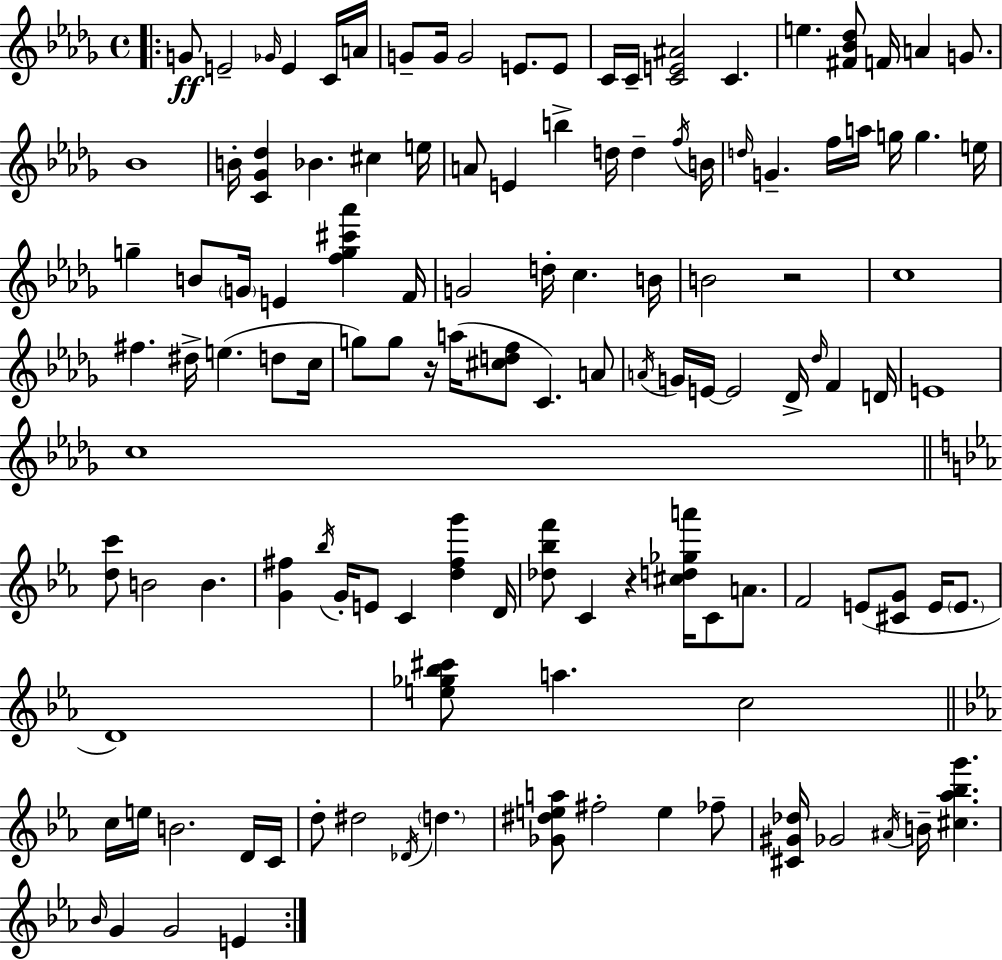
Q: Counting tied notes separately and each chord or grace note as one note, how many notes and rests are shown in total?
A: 122